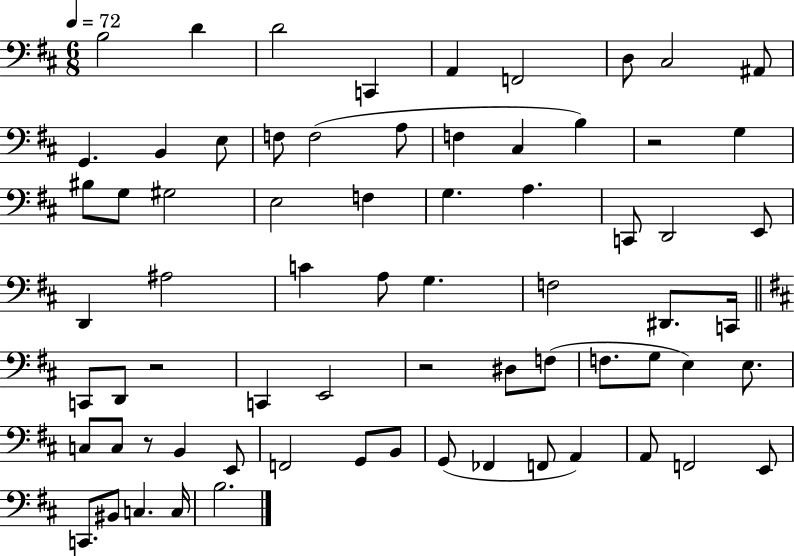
X:1
T:
M:6/8
L:1/8
Q:1/4=72
K:D clef=bass
B,4 D2 | D4 =C,,2 | A,,2 =F,,4 | D, C,4 ^A,, |
G,,3 B,,2 E, | =F, (=F,4 A, | =F,2 C,2 B,2) | z4 G,2 |
^B, G, ^G,4 | E,4 =F,2 | G,3 A,3 | =C,, D,,4 E,, |
D,,2 ^A,4 | =C2 A, G,3 | =F,4 ^D,,3/2 =C,,/2 ||
K:D clef=bass
=C,, D,, z4 | =C,,2 E,,4 | z4 ^D, (=F, | =F,3/2 G, E,2) E,3/2 |
=C, =C, z B,,2 E,, | =F,,4 G,, B,, | (G,, _F,,2 =F,, A,,2) | A,, =F,,4 E,, |
=C,,3/2 ^B,, =C,3 =C,/2 | B,6 |]